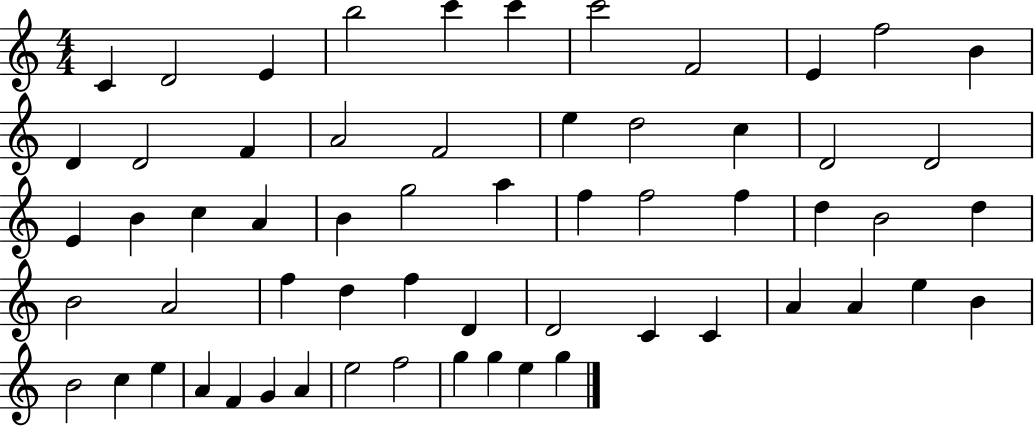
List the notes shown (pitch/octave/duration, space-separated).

C4/q D4/h E4/q B5/h C6/q C6/q C6/h F4/h E4/q F5/h B4/q D4/q D4/h F4/q A4/h F4/h E5/q D5/h C5/q D4/h D4/h E4/q B4/q C5/q A4/q B4/q G5/h A5/q F5/q F5/h F5/q D5/q B4/h D5/q B4/h A4/h F5/q D5/q F5/q D4/q D4/h C4/q C4/q A4/q A4/q E5/q B4/q B4/h C5/q E5/q A4/q F4/q G4/q A4/q E5/h F5/h G5/q G5/q E5/q G5/q